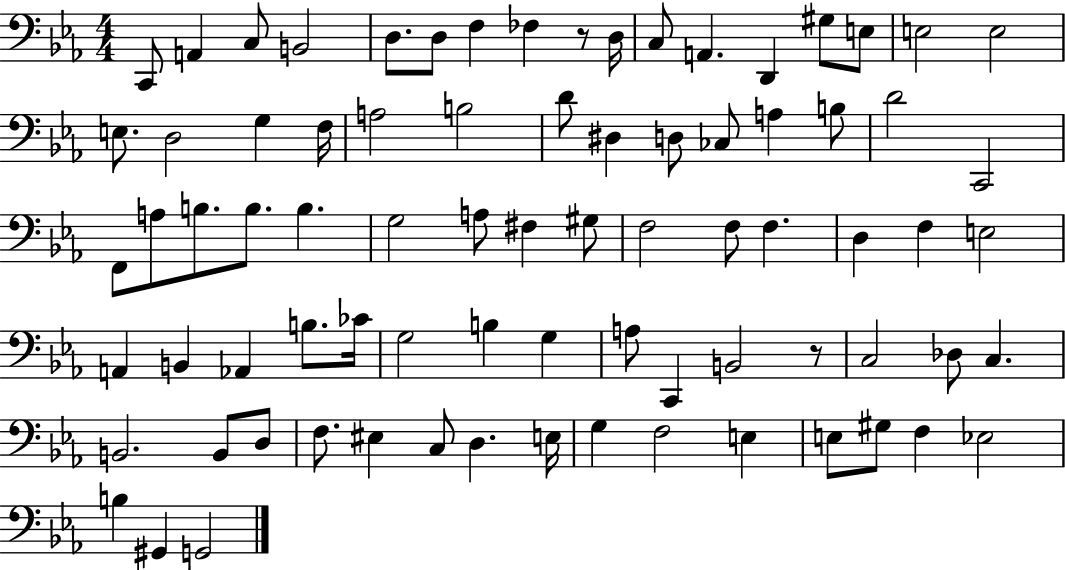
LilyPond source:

{
  \clef bass
  \numericTimeSignature
  \time 4/4
  \key ees \major
  c,8 a,4 c8 b,2 | d8. d8 f4 fes4 r8 d16 | c8 a,4. d,4 gis8 e8 | e2 e2 | \break e8. d2 g4 f16 | a2 b2 | d'8 dis4 d8 ces8 a4 b8 | d'2 c,2 | \break f,8 a8 b8. b8. b4. | g2 a8 fis4 gis8 | f2 f8 f4. | d4 f4 e2 | \break a,4 b,4 aes,4 b8. ces'16 | g2 b4 g4 | a8 c,4 b,2 r8 | c2 des8 c4. | \break b,2. b,8 d8 | f8. eis4 c8 d4. e16 | g4 f2 e4 | e8 gis8 f4 ees2 | \break b4 gis,4 g,2 | \bar "|."
}